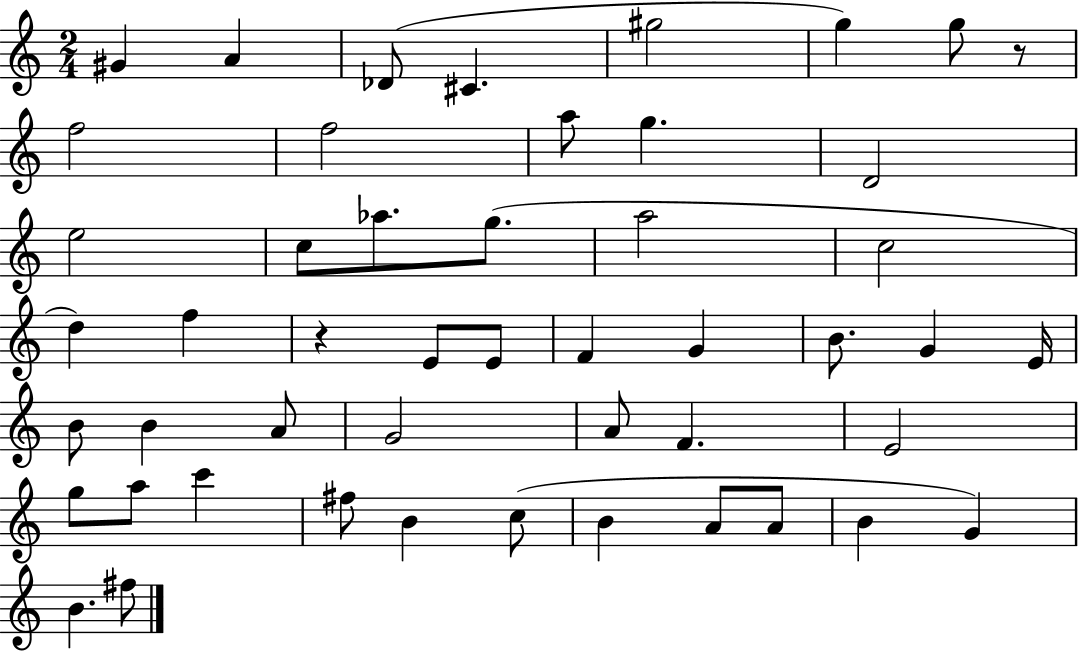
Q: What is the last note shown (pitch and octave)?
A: F#5